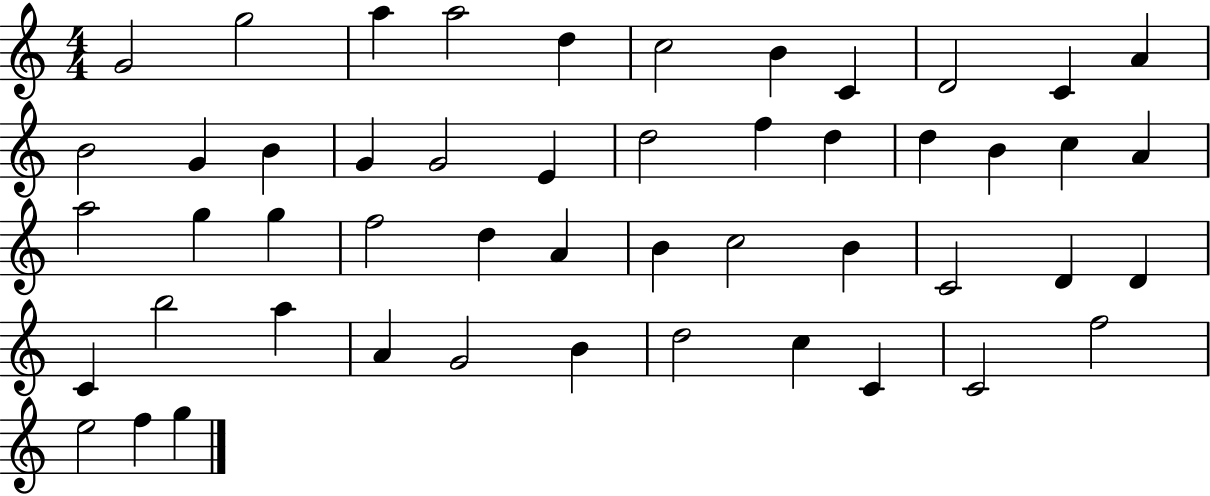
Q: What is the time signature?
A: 4/4